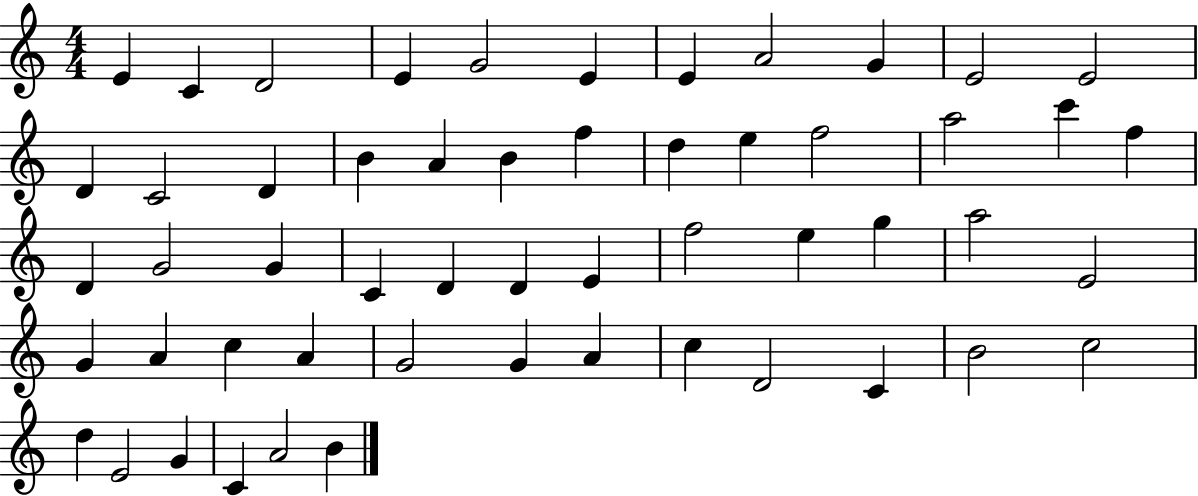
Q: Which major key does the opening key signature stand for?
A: C major